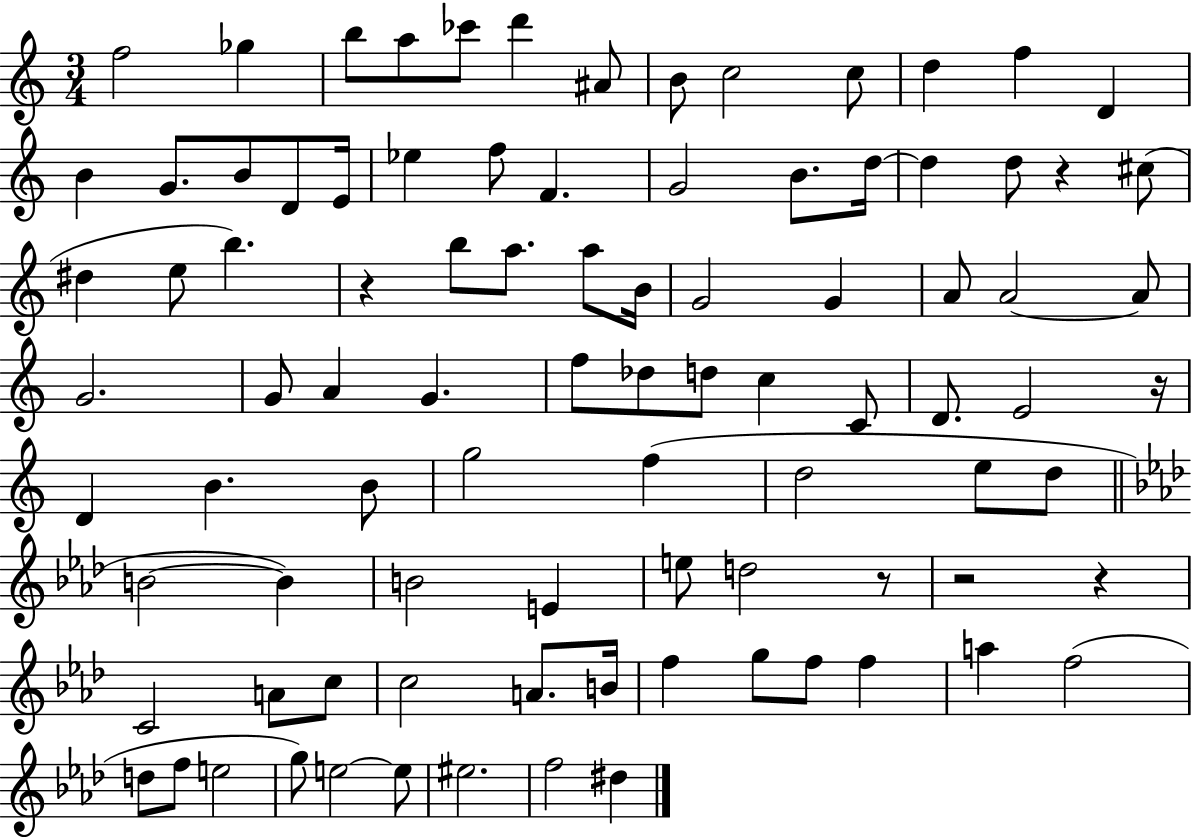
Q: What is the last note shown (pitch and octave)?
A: D#5